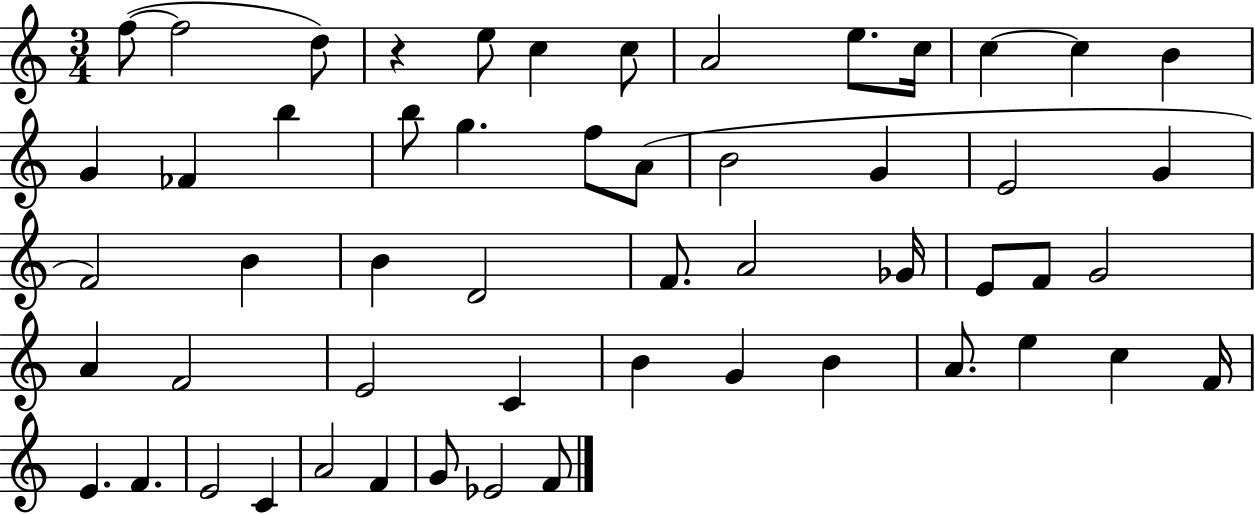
F5/e F5/h D5/e R/q E5/e C5/q C5/e A4/h E5/e. C5/s C5/q C5/q B4/q G4/q Fb4/q B5/q B5/e G5/q. F5/e A4/e B4/h G4/q E4/h G4/q F4/h B4/q B4/q D4/h F4/e. A4/h Gb4/s E4/e F4/e G4/h A4/q F4/h E4/h C4/q B4/q G4/q B4/q A4/e. E5/q C5/q F4/s E4/q. F4/q. E4/h C4/q A4/h F4/q G4/e Eb4/h F4/e